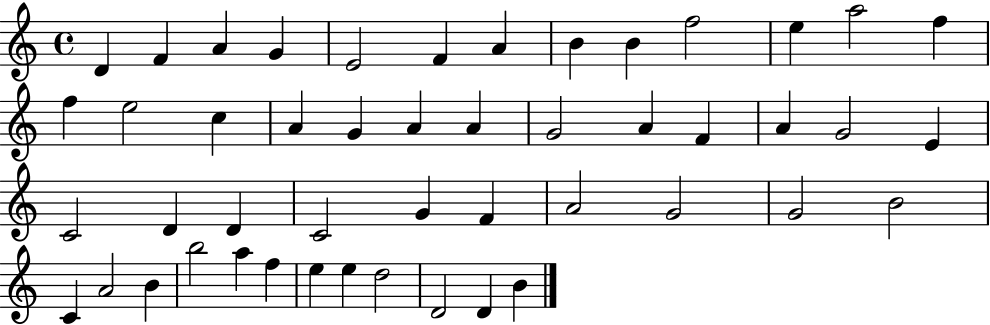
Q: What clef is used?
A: treble